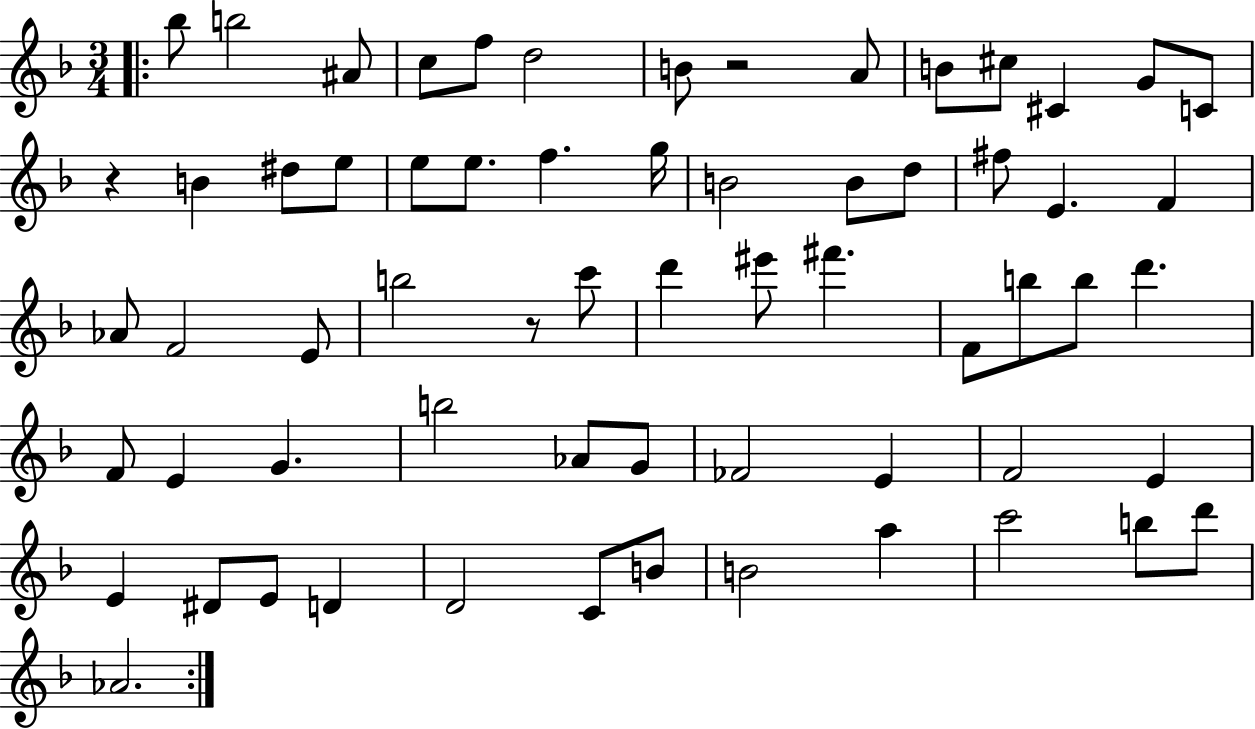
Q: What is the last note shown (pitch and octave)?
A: Ab4